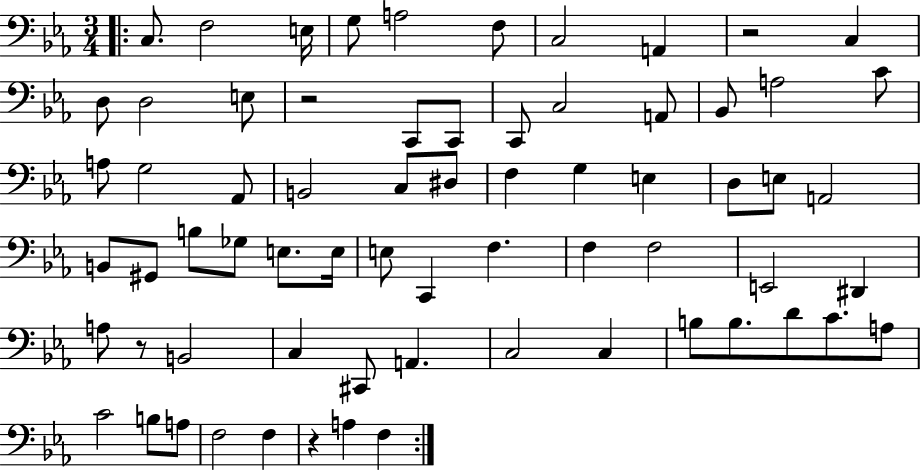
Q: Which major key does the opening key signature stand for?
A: Eb major